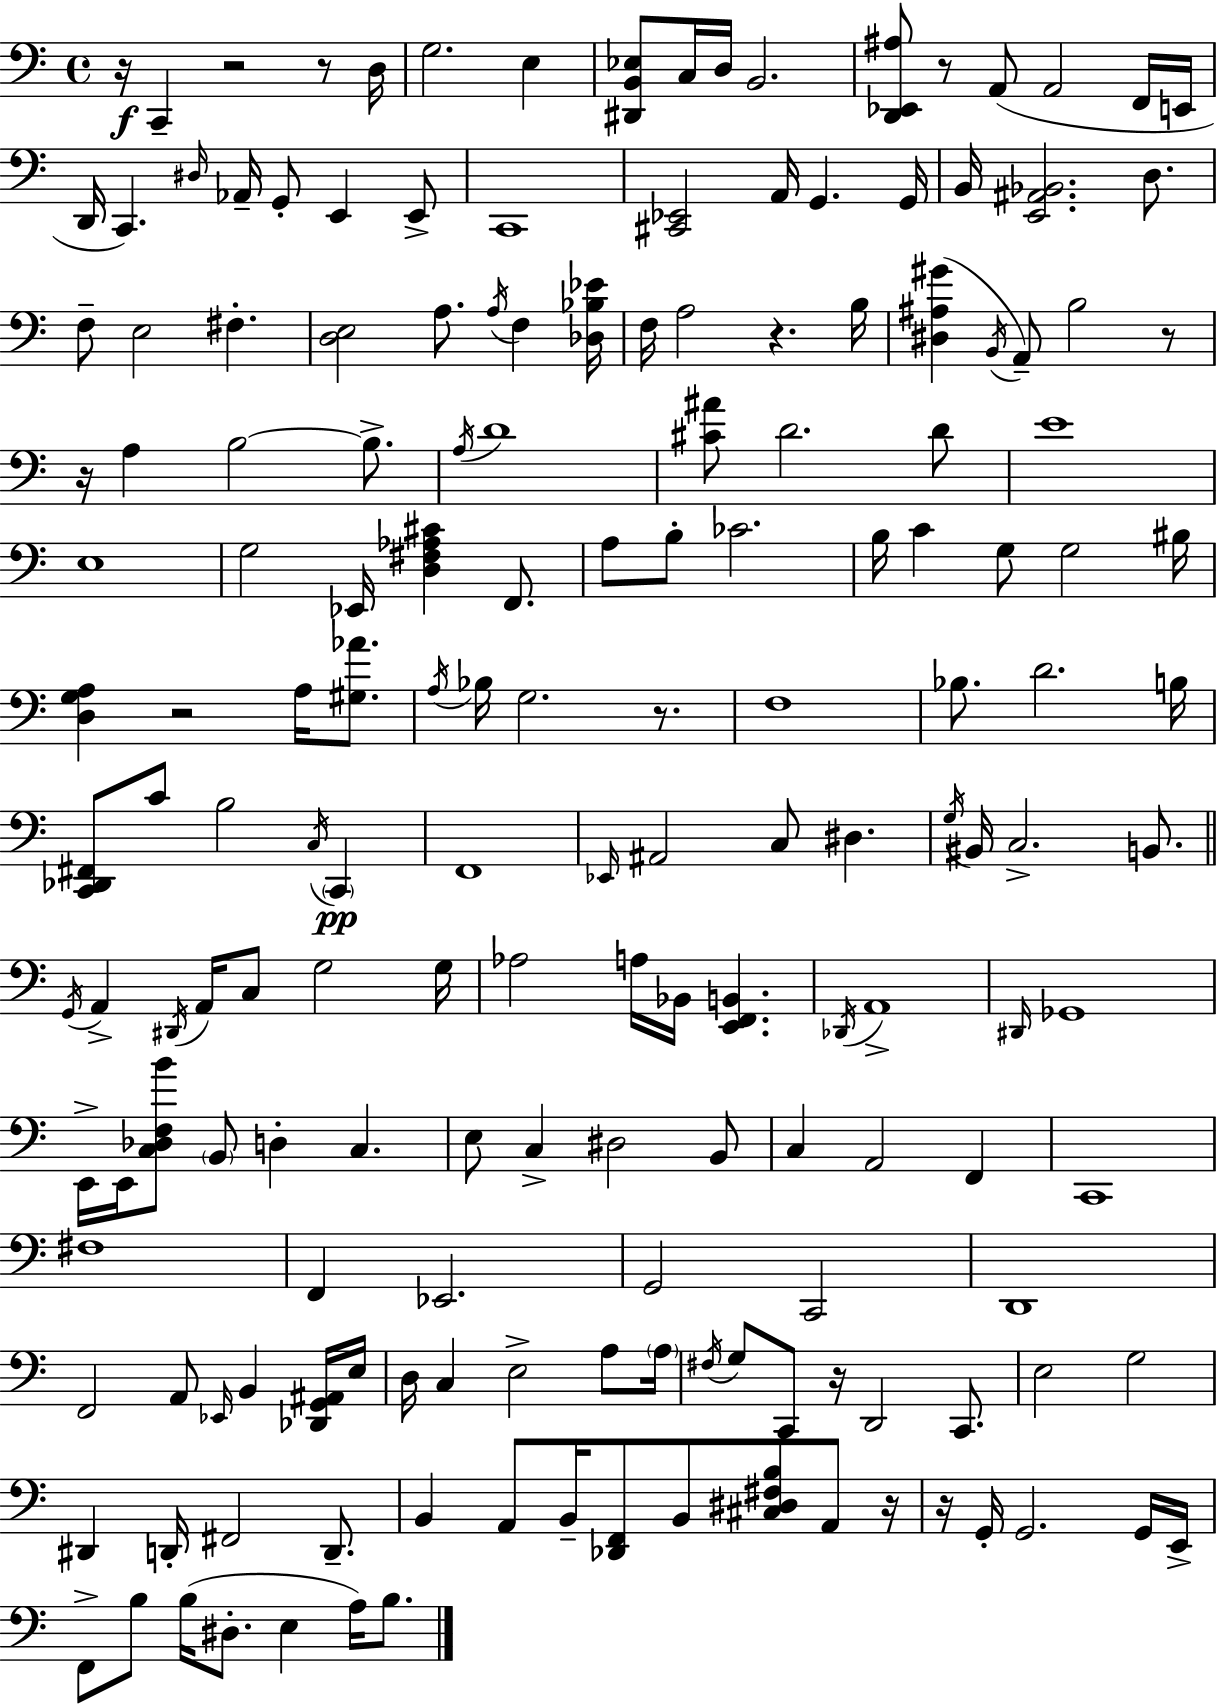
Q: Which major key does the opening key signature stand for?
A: C major